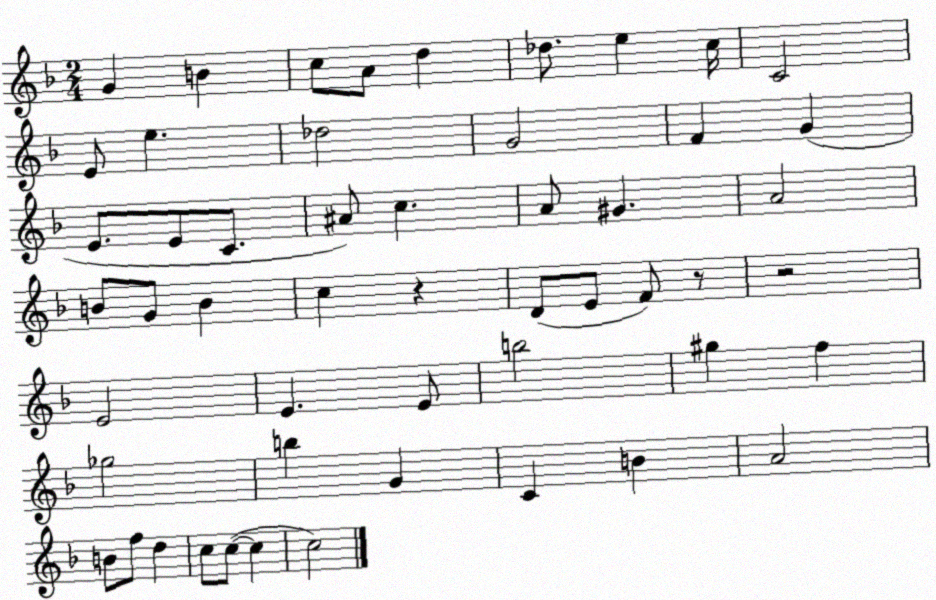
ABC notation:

X:1
T:
M:2/4
L:1/8
K:F
G2 =B2 | c A d2 | _d3/2 e2 c/2 | C4 |
E e3 | _d4 | G4 | F2 (G2 |
E3/2 E C3/2 | ^A) c3 | A ^G3 | A4 |
=B G =B2 | c2 z2 | (D E F) z | z4 |
E4 | E3 E | =b4 | ^g2 f2 |
_g4 | =b2 G2 | C2 =B2 | A4 |
=B f d2 | c (c- c2 | c4) |]